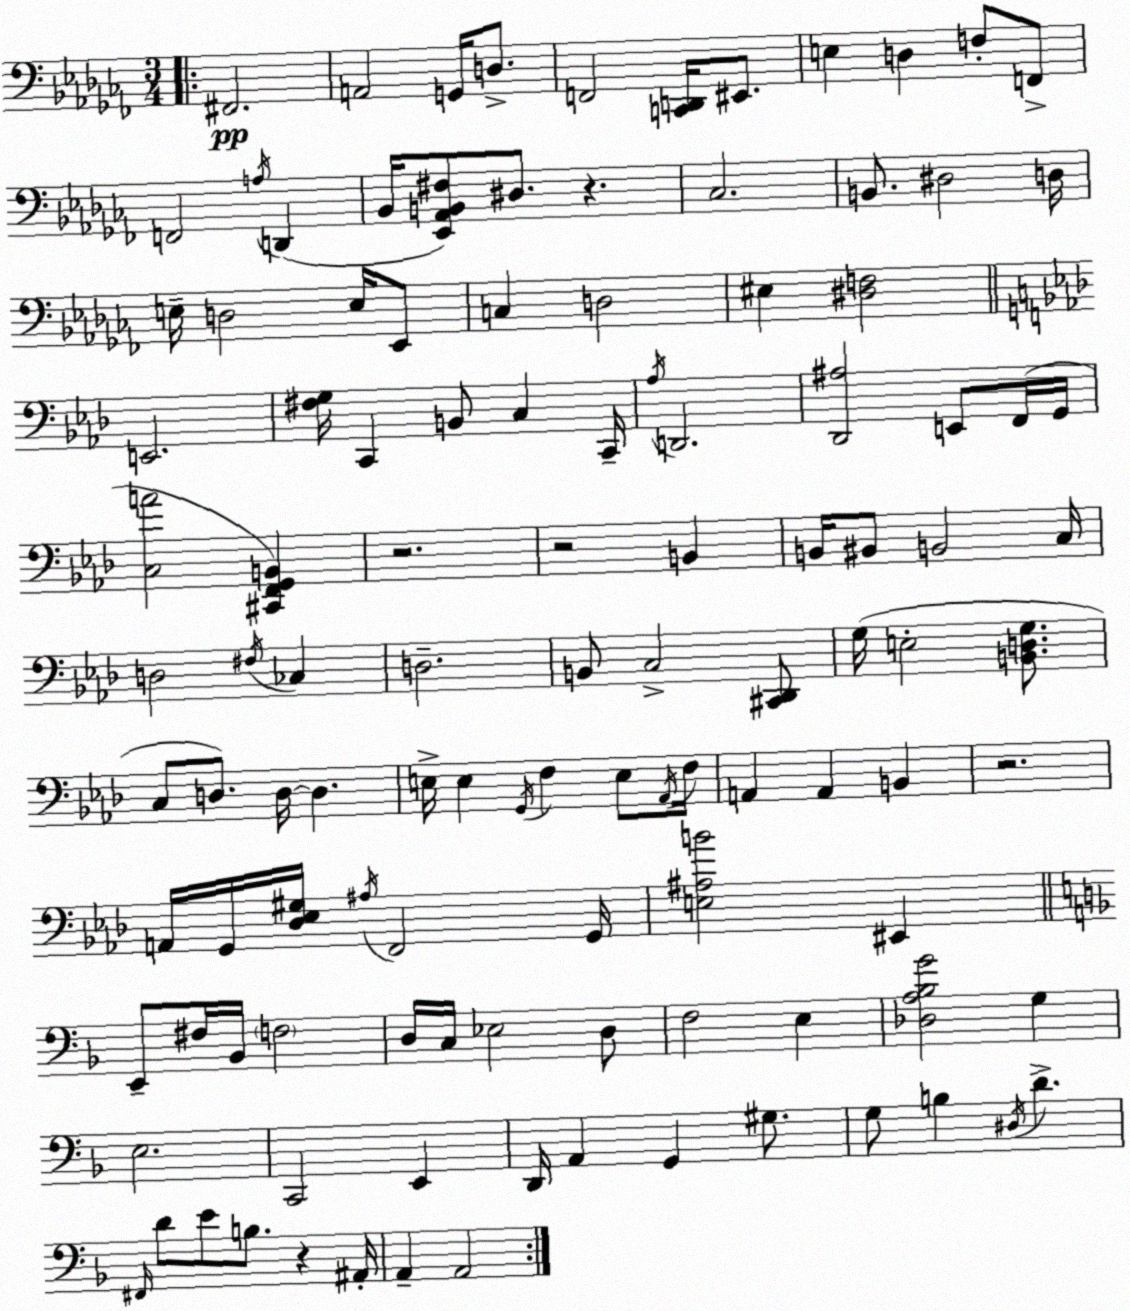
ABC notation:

X:1
T:
M:3/4
L:1/8
K:Abm clef=bass
|: !pp!^F,,6 | =A,,4 =G,,/2 !accent!=D,3/2 | =F,,4 [=C,,=D,,]/2 ^E,,3/2 | =E,2 =D,2 .=F, !accent!=F,, |
=F,,4 {/=A,/2} (=D,,2 | B,,/2 [E,,A,,=B,,^F,]) ^D,3/2 z3 | C,6 | =B,,3/2 ^D,4 =D,/2 |
!tenuto!=E,/2 =D,4 =E,/2 _E,, | =C,2 =D,4 | ^E,2 [^D,=F,]4 ||
K:Ab clef=bass
=E,,6 | [^F,G,]/2 C,,2 =B,, C,2 !tenuto!C,,/2 | {/A,/2} =D,,6 | [D,,^A,]4 =E,, (F,,/2 G,,/2 |
[C,=A]4 [^C,,F,,G,,=B,,]2) | z6 | z4 =B,,2 | =B,,/2 ^B,, =B,,4 C,/2 |
=D,4 {/^F,/2} _C,2 | !tenuto!=D,6 | =B,, !accent!C,4 [^C,,D,,] | (G,/2 .=E,4 [=B,,=D,G,]3/2 |
C, =D,3/2) =D,/2- =D,3 | !accent!=E,/2 =E,2 {/G,,/2} F,2 =E, {/A,,/2} F,/2 | =A,,2 =A,,2 =B,,2 | z6 |
=A,,/2 G,,/2 [D,E,^G,]/2 {/^A,/2} F,,4 =G,,/2 | [=E,^A,=B]4 ^E,,2 ||
K:Dm clef=bass
!tenuto!E,, ^F,/2 B,,/2 =F,4 | D,/2 C,/2 _E,4 D, | F,4 E,2 | [_D,A,B,G]4 G,2 |
E,6 | C,,4 E,,2 | D,,/2 A,,2 G,,2 ^G,3/2 | G, =B,2 {/^D,/2} !accent!=D3 |
{^F,,/2} D E =B,3/2 z2 .^A,,/2 | !tenuto!A,,2 A,,4 :|